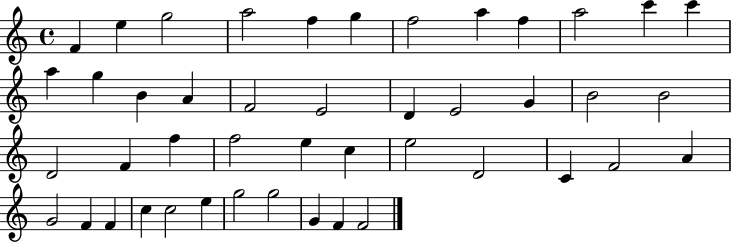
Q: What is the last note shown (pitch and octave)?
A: F4